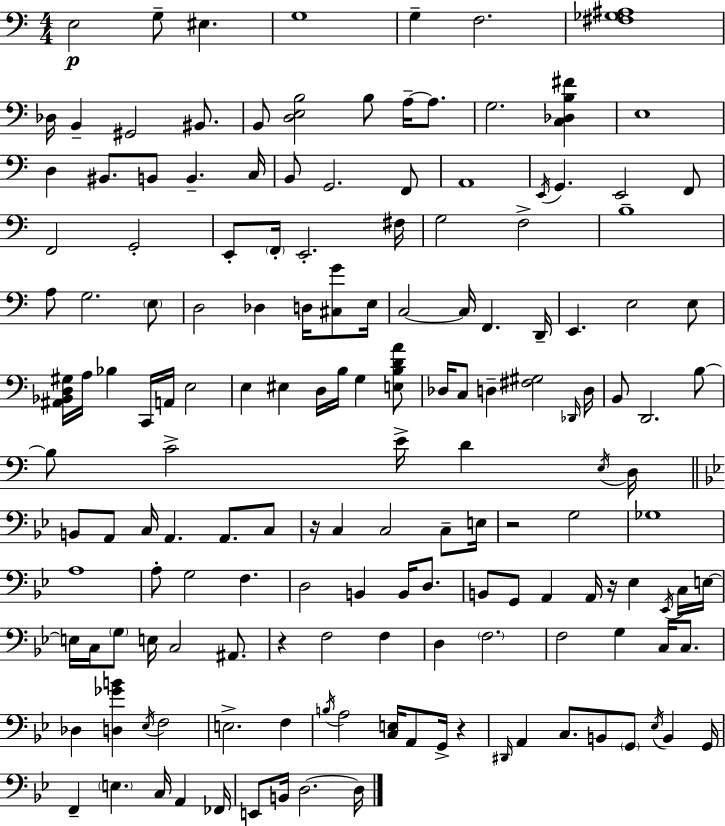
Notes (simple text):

E3/h G3/e E#3/q. G3/w G3/q F3/h. [F#3,Gb3,A#3]/w Db3/s B2/q G#2/h B#2/e. B2/e [D3,E3,B3]/h B3/e A3/s A3/e. G3/h. [C3,Db3,B3,F#4]/q E3/w D3/q B#2/e. B2/e B2/q. C3/s B2/e G2/h. F2/e A2/w {E2/s} G2/q. E2/h F2/e F2/h G2/h E2/e F2/s E2/h. F#3/s G3/h F3/h B3/w A3/e G3/h. E3/e D3/h Db3/q D3/s [C#3,G4]/e E3/s C3/h C3/s F2/q. D2/s E2/q. E3/h E3/e [A#2,Bb2,D3,G#3]/s A3/s Bb3/q C2/s A2/s E3/h E3/q E#3/q D3/s B3/s G3/q [E3,B3,D4,A4]/e Db3/s C3/e D3/q [F#3,G#3]/h {Db2/s} D3/s B2/e D2/h. B3/e B3/e C4/h E4/s D4/q {E3/s} D3/s B2/e A2/e C3/s A2/q. A2/e. C3/e R/s C3/q C3/h C3/e E3/s R/h G3/h Gb3/w A3/w A3/e G3/h F3/q. D3/h B2/q B2/s D3/e. B2/e G2/e A2/q A2/s R/s Eb3/q {Eb2/s} C3/s E3/s E3/s C3/s G3/e E3/s C3/h A#2/e. R/q F3/h F3/q D3/q F3/h. F3/h G3/q C3/s C3/e. Db3/q [D3,Gb4,B4]/q {Eb3/s} F3/h E3/h. F3/q {B3/s} A3/h [C3,E3]/s A2/e G2/s R/q {D#2/s} A2/q C3/e. B2/e G2/e {Eb3/s} B2/q G2/s F2/q E3/q. C3/s A2/q Fb2/s E2/e B2/s D3/h. D3/s